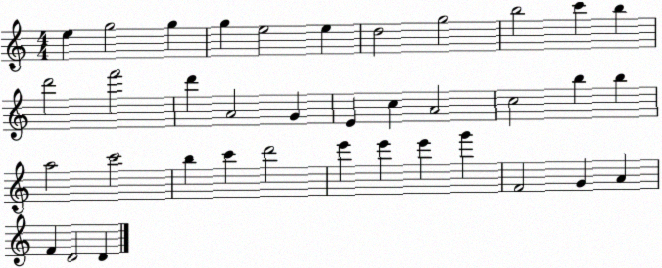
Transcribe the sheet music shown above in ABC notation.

X:1
T:
M:4/4
L:1/8
K:C
e2 g4 g2 | g2 e4 e2 | d4 g4 | b4 c'2 b2 |
d'4 f'4 | d'2 A4 G2 | E2 c2 A4 | c4 b2 b2 |
a4 c'4 | b2 c'2 d'4 | e'2 e'2 e'2 g'2 | F4 G2 A2 |
F2 D4 D2 |]